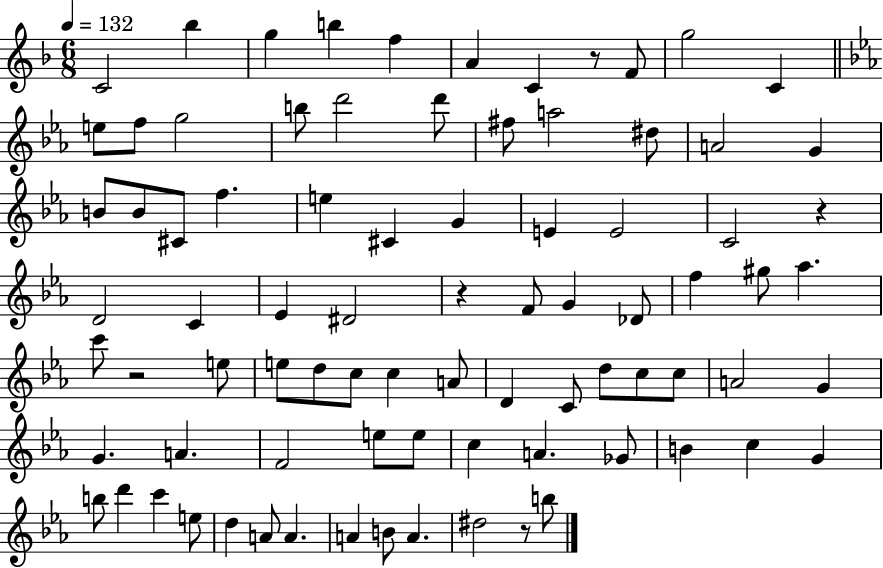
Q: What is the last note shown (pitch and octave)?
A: B5